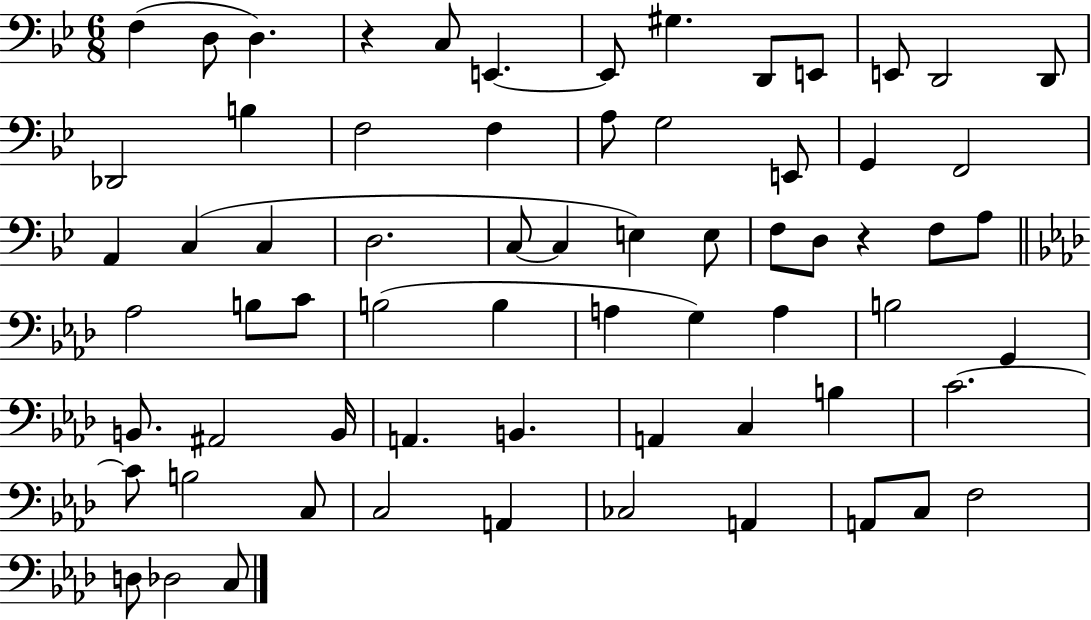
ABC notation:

X:1
T:
M:6/8
L:1/8
K:Bb clef=bass
(F,2 D, D,3) | z2 C, =E,,3- | =E,, ^G,3 D,, =E,, | =E,, D,,4 D,, |
_D,,4 =B,2 | F,4 F,2 | A, G,4 =E,, | G,,2 F,,4 |
A,,2 (C,2 C,2 | D,6 | C,- C,2 =E,2) =E, | F, D, z2 F, A, ||
K:Ab clef=bass
A,4 =B, C | (=B,4 =B,2 | =A,2 G,2) =A,2 | =B,4 G,,2 |
=B,,3/2 ^A,,4 =B,,/2 | =A,,3 =B,,3 | =A,,2 C,2 =B,2 | C6- |
C =B,4 C, | C,4 =A,,2 | _C,4 =A,,2 | =A,, C, F,4 |
=D, _D,4 C, |]